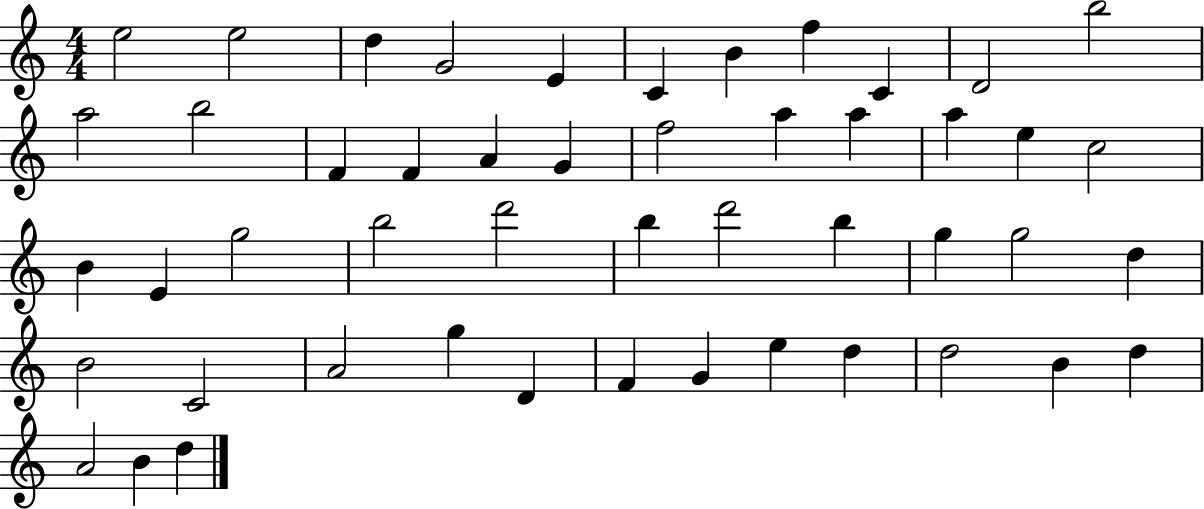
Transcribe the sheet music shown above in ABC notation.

X:1
T:
M:4/4
L:1/8
K:C
e4 e4 | d2 G4 E2 | C2 B2 f2 C2 | D4 b4 |
a4 b4 | F2 F2 A2 G2 | f4 a2 a2 | a2 e2 c4 |
B2 E2 g4 | b4 d'4 | b2 d'4 b2 | g2 g4 d2 |
B4 C4 | A4 g2 D2 | F2 G2 e2 d2 | d4 B2 d2 |
A4 B2 d2 |]